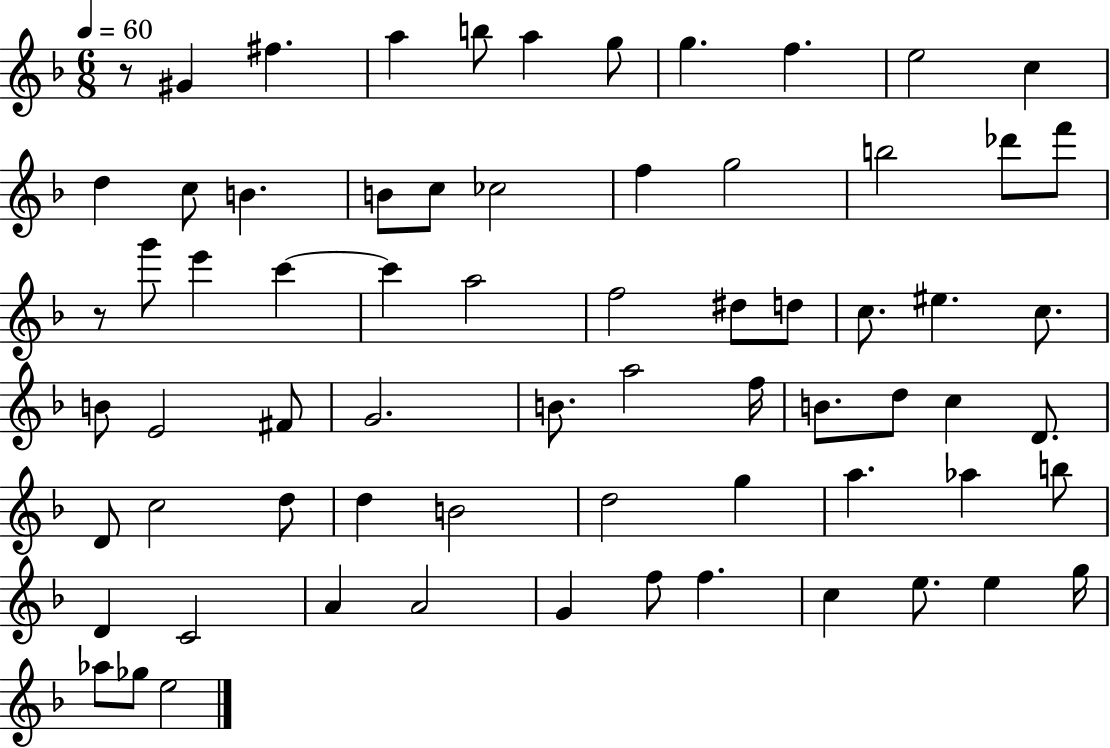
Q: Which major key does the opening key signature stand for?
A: F major